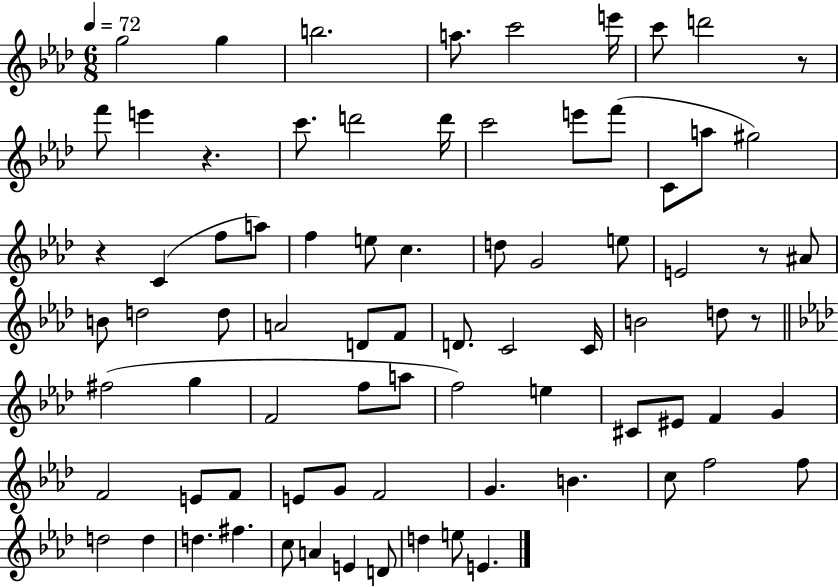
{
  \clef treble
  \numericTimeSignature
  \time 6/8
  \key aes \major
  \tempo 4 = 72
  g''2 g''4 | b''2. | a''8. c'''2 e'''16 | c'''8 d'''2 r8 | \break f'''8 e'''4 r4. | c'''8. d'''2 d'''16 | c'''2 e'''8 f'''8( | c'8 a''8 gis''2) | \break r4 c'4( f''8 a''8) | f''4 e''8 c''4. | d''8 g'2 e''8 | e'2 r8 ais'8 | \break b'8 d''2 d''8 | a'2 d'8 f'8 | d'8. c'2 c'16 | b'2 d''8 r8 | \break \bar "||" \break \key aes \major fis''2( g''4 | f'2 f''8 a''8 | f''2) e''4 | cis'8 eis'8 f'4 g'4 | \break f'2 e'8 f'8 | e'8 g'8 f'2 | g'4. b'4. | c''8 f''2 f''8 | \break d''2 d''4 | d''4. fis''4. | c''8 a'4 e'4 d'8 | d''4 e''8 e'4. | \break \bar "|."
}